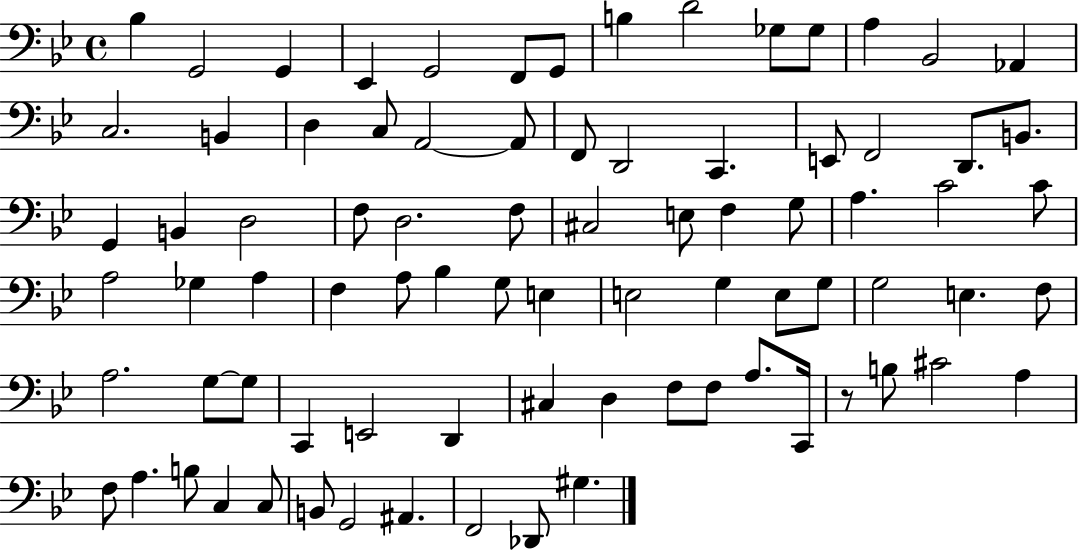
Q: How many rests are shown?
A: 1